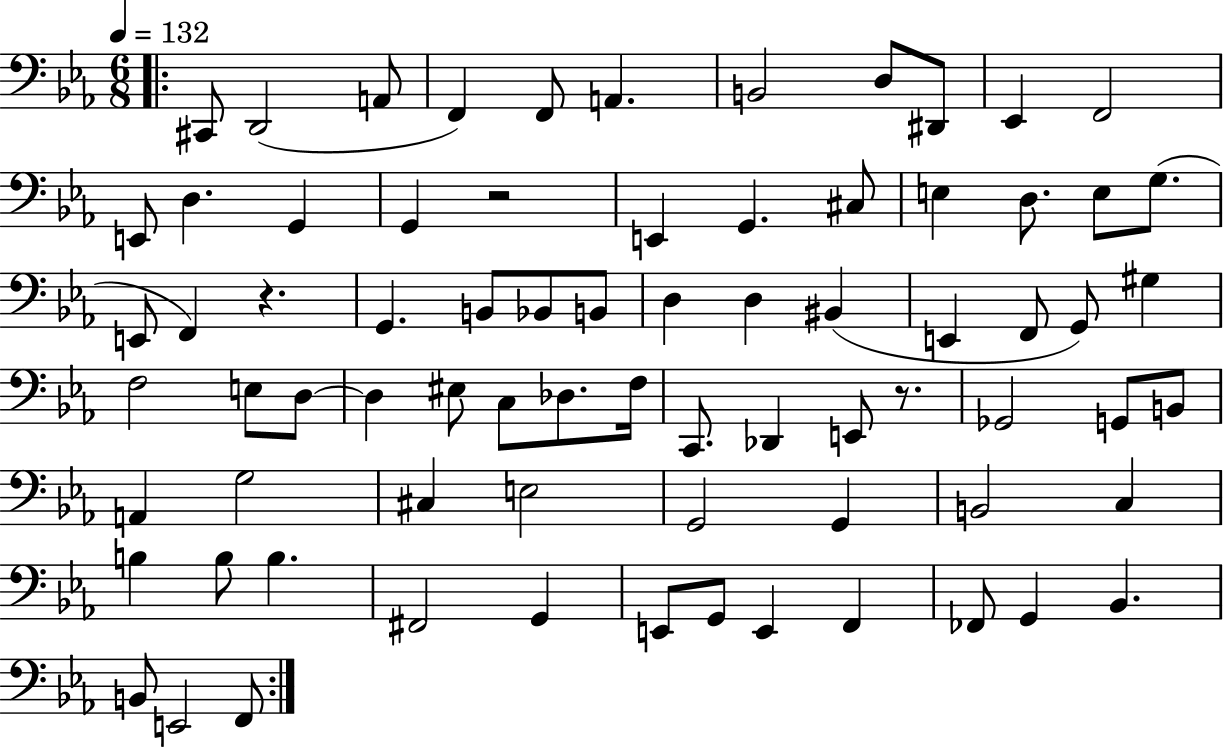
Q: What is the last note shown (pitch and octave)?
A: F2